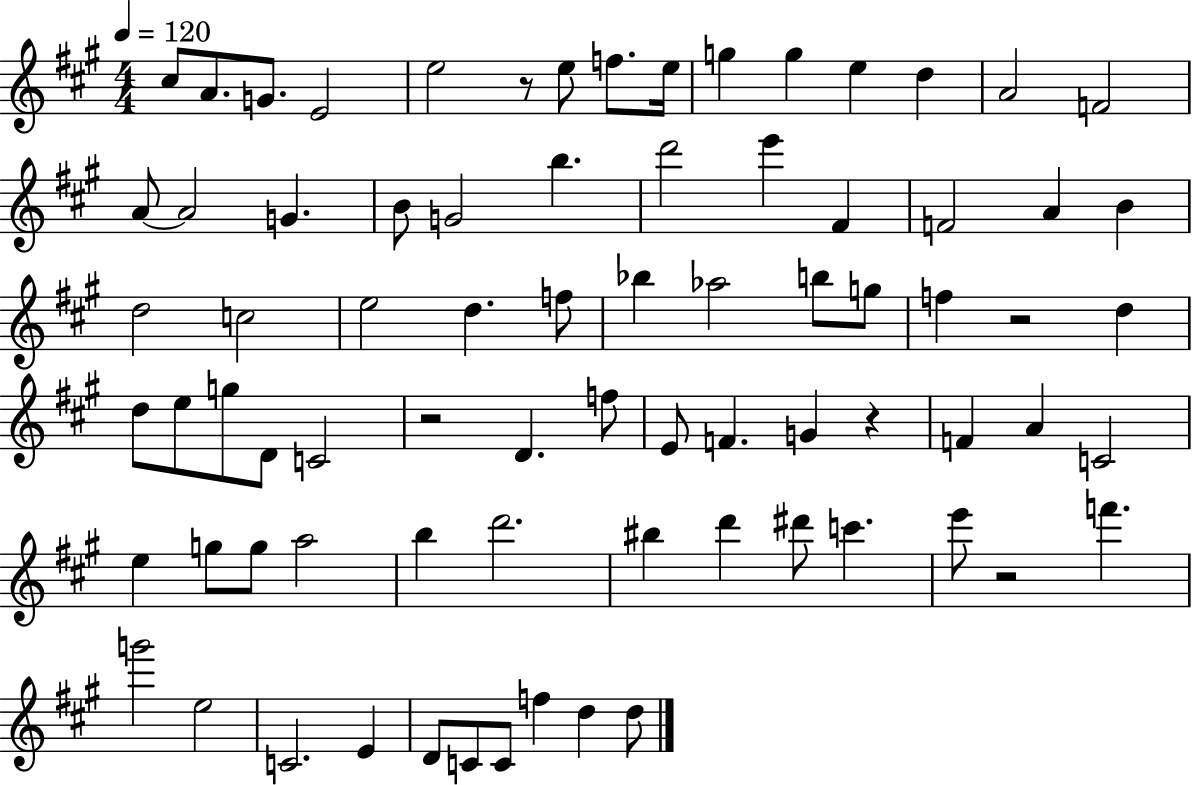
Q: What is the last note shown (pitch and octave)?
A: D5